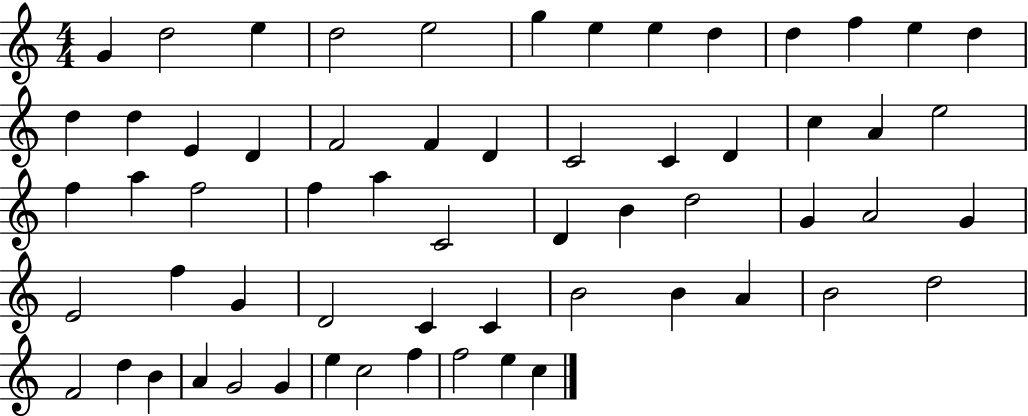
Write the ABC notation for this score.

X:1
T:
M:4/4
L:1/8
K:C
G2 d4 e2 | d4 e4 | g2 e2 e2 d2 | d2 f2 e2 d2 |
d2 d2 E2 D2 | F4 F2 D2 | C4 C2 D2 | c2 A2 e4 |
f2 a2 f4 | f2 a2 C4 | D2 B2 d4 | G2 A4 G2 |
E4 f2 G2 | D4 C2 C2 | B4 B2 A2 | B4 d4 |
F4 d2 B2 | A2 G4 G2 | e2 c4 f2 | f4 e2 c2 |]